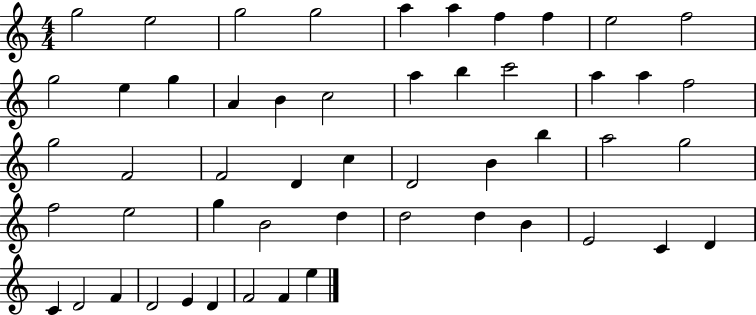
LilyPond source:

{
  \clef treble
  \numericTimeSignature
  \time 4/4
  \key c \major
  g''2 e''2 | g''2 g''2 | a''4 a''4 f''4 f''4 | e''2 f''2 | \break g''2 e''4 g''4 | a'4 b'4 c''2 | a''4 b''4 c'''2 | a''4 a''4 f''2 | \break g''2 f'2 | f'2 d'4 c''4 | d'2 b'4 b''4 | a''2 g''2 | \break f''2 e''2 | g''4 b'2 d''4 | d''2 d''4 b'4 | e'2 c'4 d'4 | \break c'4 d'2 f'4 | d'2 e'4 d'4 | f'2 f'4 e''4 | \bar "|."
}